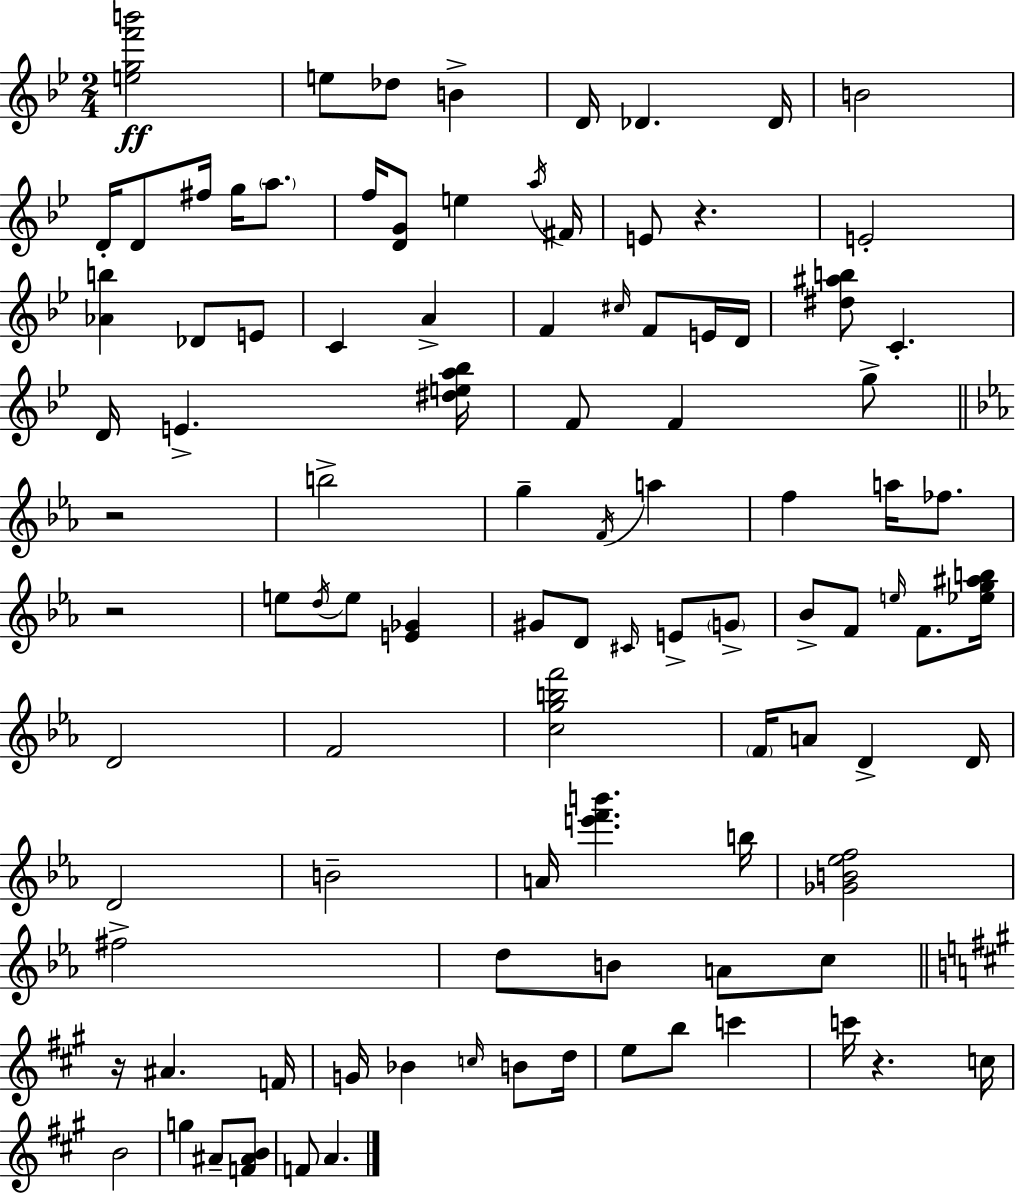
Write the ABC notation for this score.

X:1
T:
M:2/4
L:1/8
K:Gm
!ff![=egf'=b']4 | =e _d !accent!=B2 | D/2 _D3 _D/2 | =B4 |
.D/2 D ^f/2 g/2 a3/2 | f/2 [DG] =e2 {/a/2} ^F/2 | =E z3 | .=E4 |
[_A=b]2 _D =E | C2 !accent!A2 | F2 {^c/2} F =E/2 D/2 | [^d^a=b] .C3 |
D/2 !accent!=E3 [^d=eab]/2 | F F2 !accent!g ||
K:Eb
z4 | !accent!=b4 | !tenuto!g2 {/F/2} =a2 | f2 =a/2 _f3/2 |
z4 | =e {/d/2} =e [=E_G]2 | ^G D {^C/2} !accent!=E !accent!=G | !accent!B F {=e/2} F3/2 [_eg^a=b]/2 |
D4 | F4 | [cg=bf']4 | F/2 =A !accent!D2 D/2 |
D4 | !tenuto!=B4 | =A/2 [=e'f'=b']3 =b/2 | [_G=Bef]4 |
!accent!^f4 | d =B =A c ||
K:A
z/2 ^A3 =F/2 | =G/2 _B2 {=c/2} =B d/2 | e b =c'2 | =c'/2 z3 =c/2 |
B4 | =g2 !tenuto!^A [=F^AB] | =F A3 |]